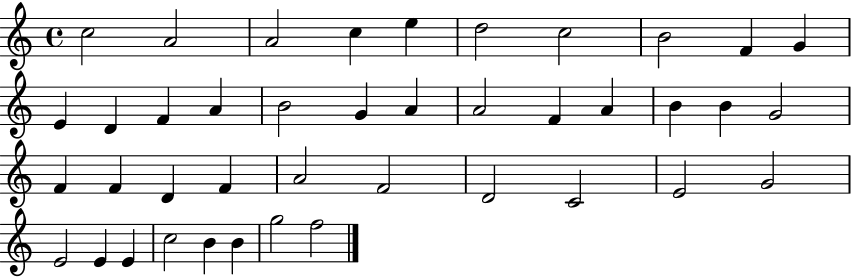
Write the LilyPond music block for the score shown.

{
  \clef treble
  \time 4/4
  \defaultTimeSignature
  \key c \major
  c''2 a'2 | a'2 c''4 e''4 | d''2 c''2 | b'2 f'4 g'4 | \break e'4 d'4 f'4 a'4 | b'2 g'4 a'4 | a'2 f'4 a'4 | b'4 b'4 g'2 | \break f'4 f'4 d'4 f'4 | a'2 f'2 | d'2 c'2 | e'2 g'2 | \break e'2 e'4 e'4 | c''2 b'4 b'4 | g''2 f''2 | \bar "|."
}